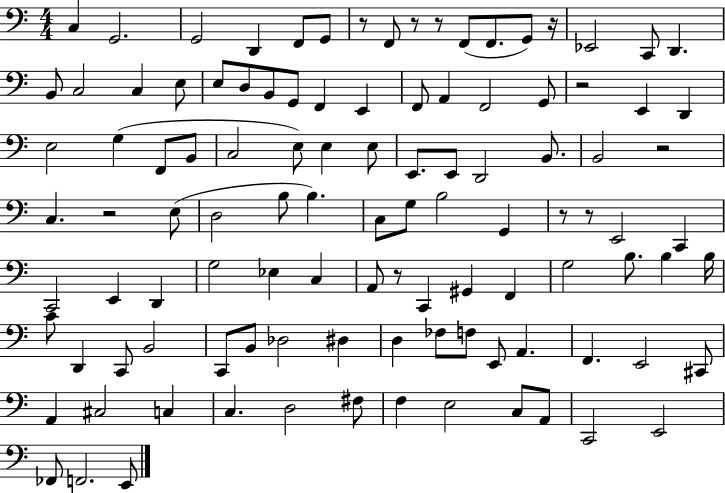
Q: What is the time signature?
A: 4/4